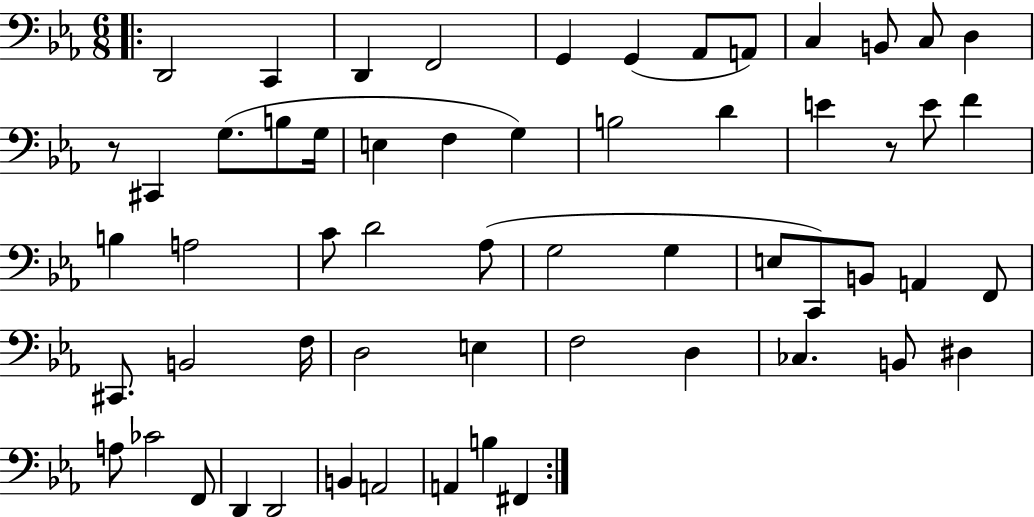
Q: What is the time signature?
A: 6/8